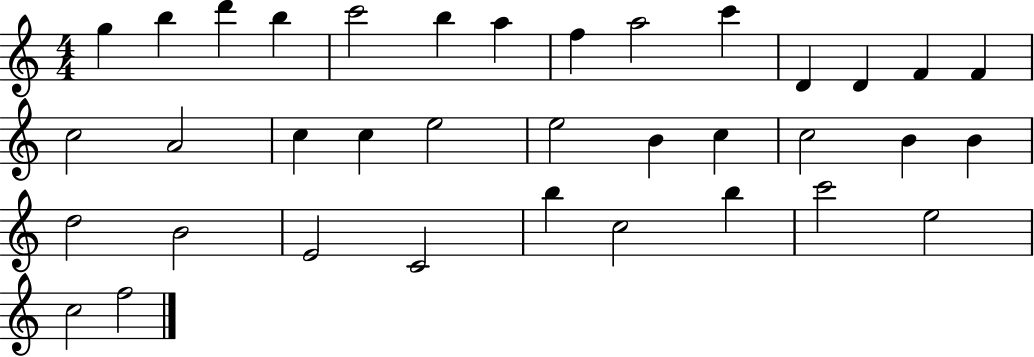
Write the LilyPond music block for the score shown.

{
  \clef treble
  \numericTimeSignature
  \time 4/4
  \key c \major
  g''4 b''4 d'''4 b''4 | c'''2 b''4 a''4 | f''4 a''2 c'''4 | d'4 d'4 f'4 f'4 | \break c''2 a'2 | c''4 c''4 e''2 | e''2 b'4 c''4 | c''2 b'4 b'4 | \break d''2 b'2 | e'2 c'2 | b''4 c''2 b''4 | c'''2 e''2 | \break c''2 f''2 | \bar "|."
}